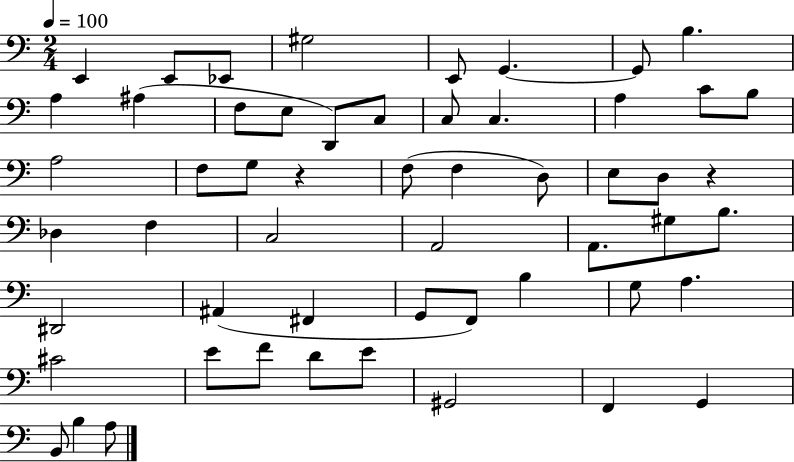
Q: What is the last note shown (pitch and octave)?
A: A3